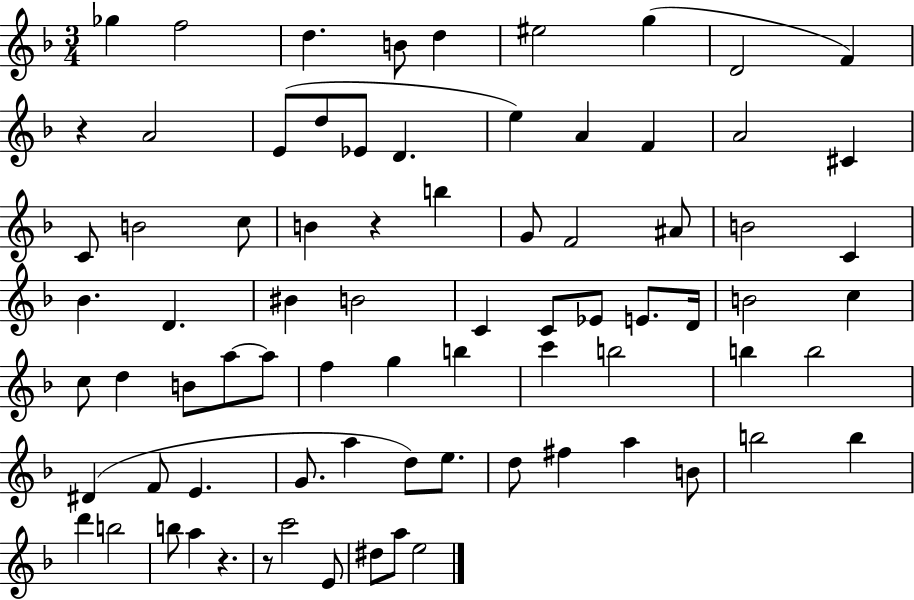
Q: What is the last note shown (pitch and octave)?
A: E5